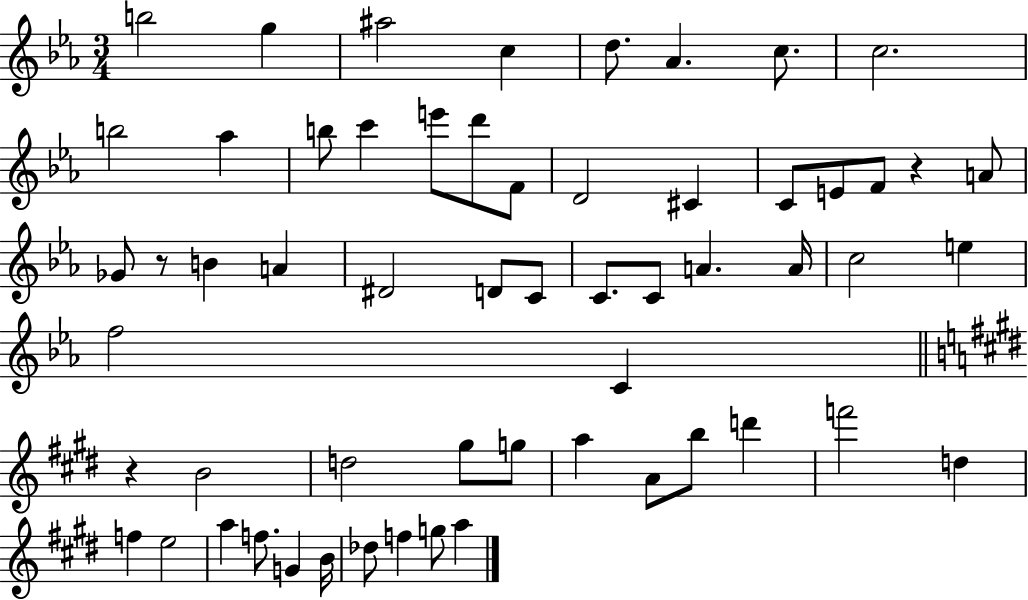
X:1
T:
M:3/4
L:1/8
K:Eb
=b4 g2 | ^a4 c2 | d3/2 A3 c3/2 | c6 |
=b4 a2 | =b c'2 =e' d' F | D4 ^C2 | C =E F z2 =A |
_G z =B2 =A2 | ^D4 =D C | C3/2 C =A3 =A/2 | c4 =e2 |
f4 C2 ||
K:E
z2 B4 | =d4 g =g | a2 A b =d'2 | =f'4 =d2 |
=f2 e4 | a2 =f3/2 =G2 B/2 | _d =f2 =g a2 |]